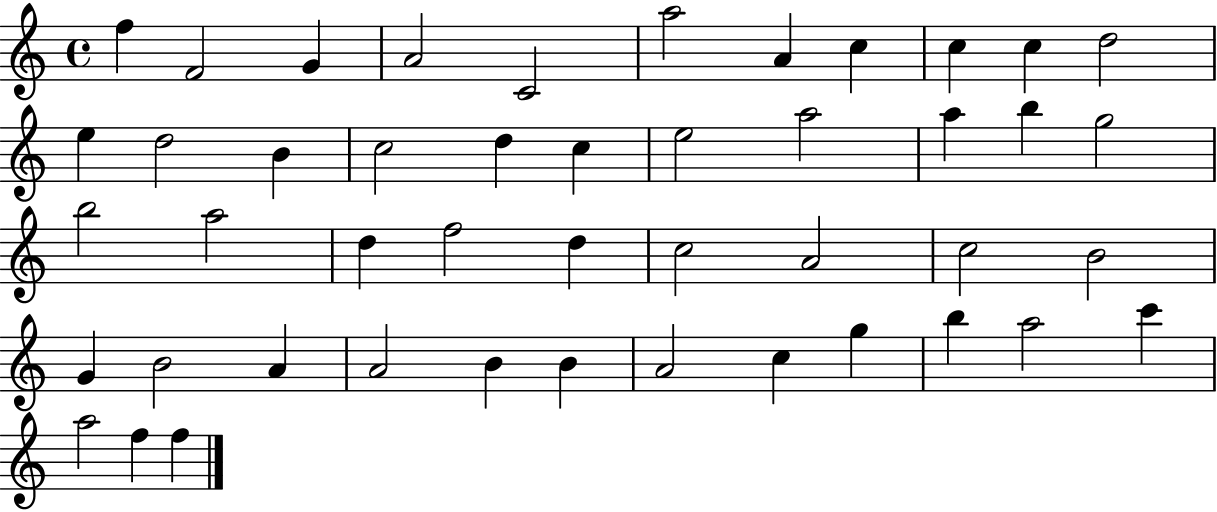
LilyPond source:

{
  \clef treble
  \time 4/4
  \defaultTimeSignature
  \key c \major
  f''4 f'2 g'4 | a'2 c'2 | a''2 a'4 c''4 | c''4 c''4 d''2 | \break e''4 d''2 b'4 | c''2 d''4 c''4 | e''2 a''2 | a''4 b''4 g''2 | \break b''2 a''2 | d''4 f''2 d''4 | c''2 a'2 | c''2 b'2 | \break g'4 b'2 a'4 | a'2 b'4 b'4 | a'2 c''4 g''4 | b''4 a''2 c'''4 | \break a''2 f''4 f''4 | \bar "|."
}